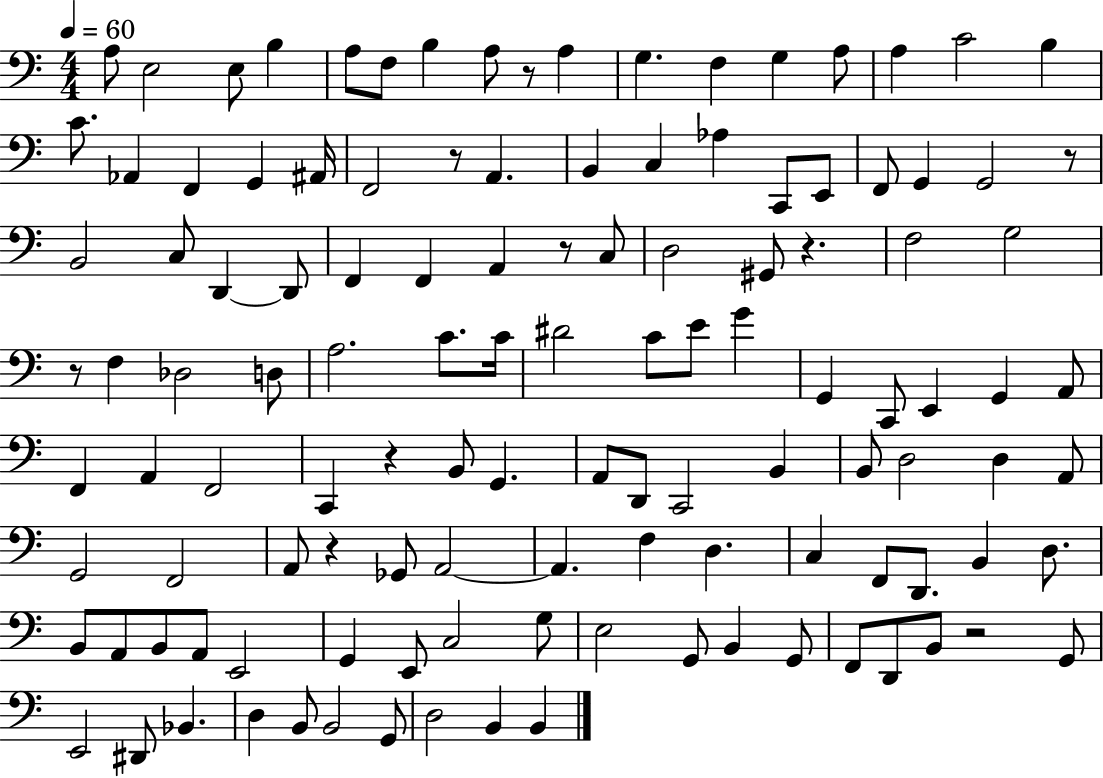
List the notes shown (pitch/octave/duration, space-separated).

A3/e E3/h E3/e B3/q A3/e F3/e B3/q A3/e R/e A3/q G3/q. F3/q G3/q A3/e A3/q C4/h B3/q C4/e. Ab2/q F2/q G2/q A#2/s F2/h R/e A2/q. B2/q C3/q Ab3/q C2/e E2/e F2/e G2/q G2/h R/e B2/h C3/e D2/q D2/e F2/q F2/q A2/q R/e C3/e D3/h G#2/e R/q. F3/h G3/h R/e F3/q Db3/h D3/e A3/h. C4/e. C4/s D#4/h C4/e E4/e G4/q G2/q C2/e E2/q G2/q A2/e F2/q A2/q F2/h C2/q R/q B2/e G2/q. A2/e D2/e C2/h B2/q B2/e D3/h D3/q A2/e G2/h F2/h A2/e R/q Gb2/e A2/h A2/q. F3/q D3/q. C3/q F2/e D2/e. B2/q D3/e. B2/e A2/e B2/e A2/e E2/h G2/q E2/e C3/h G3/e E3/h G2/e B2/q G2/e F2/e D2/e B2/e R/h G2/e E2/h D#2/e Bb2/q. D3/q B2/e B2/h G2/e D3/h B2/q B2/q